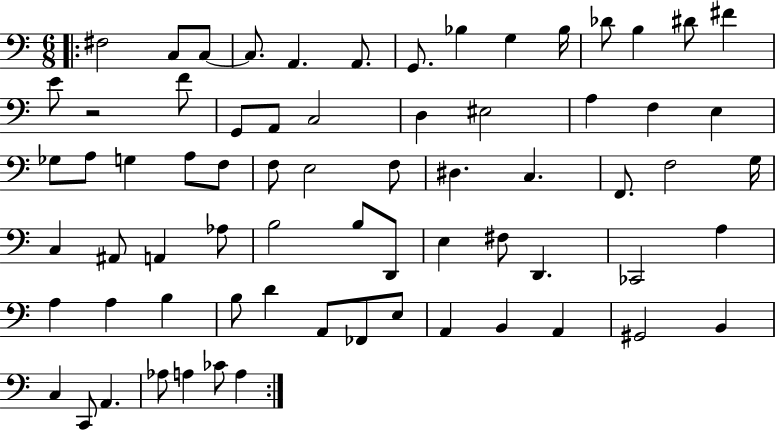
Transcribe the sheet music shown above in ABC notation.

X:1
T:
M:6/8
L:1/8
K:C clef=bass
|: ^F,4 C, C,- | C,3/2 A,,3 A,,3/2 | G,,3/2 _B,2 G,2 _B,/2 | _D B,2 ^D ^F2 |
E z4 F | G,, A,, C,4 | D,2 ^E,4 | A,2 F,2 E,2 |
_G, A, =G,2 A, F, | F, E,4 F, | ^D,3 C,3 | F,,3/2 F,4 G,/2 |
C,2 ^A,, =A,,2 _A, | B,4 B, D,, | E,2 ^F, D,,3 | _C,,4 A,2 |
A,2 A,2 B,2 | B, D2 A,, _F,, E, | A,,2 B,,2 A,,2 | ^G,,4 B,,2 |
C,2 C,, A,,3 | _A, =A,2 _C =A,2 :|